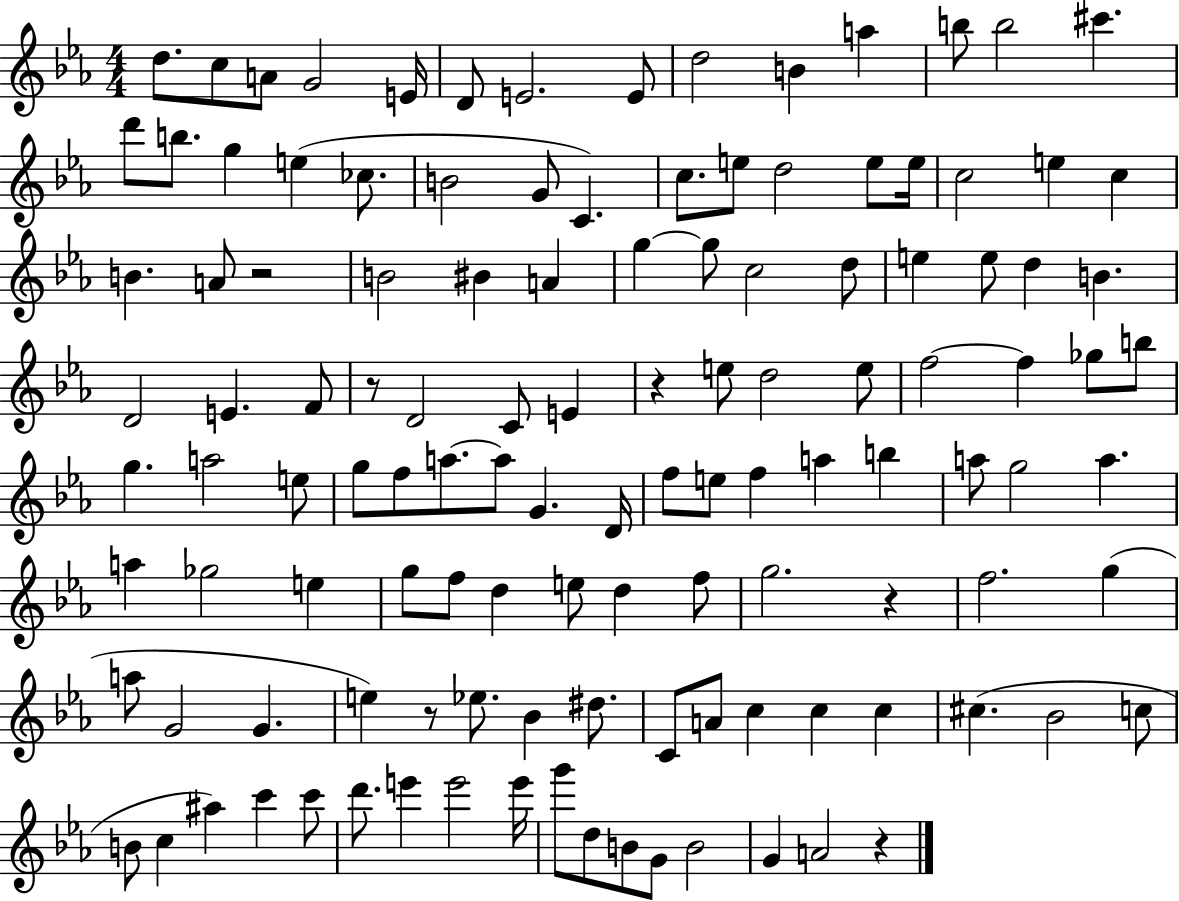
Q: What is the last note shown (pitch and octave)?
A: A4